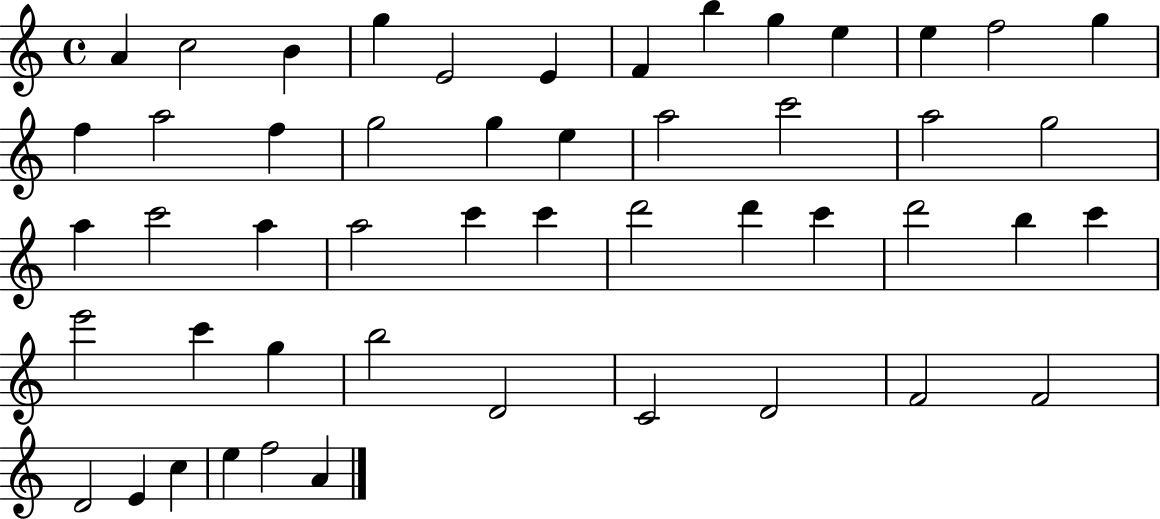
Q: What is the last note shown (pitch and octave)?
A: A4